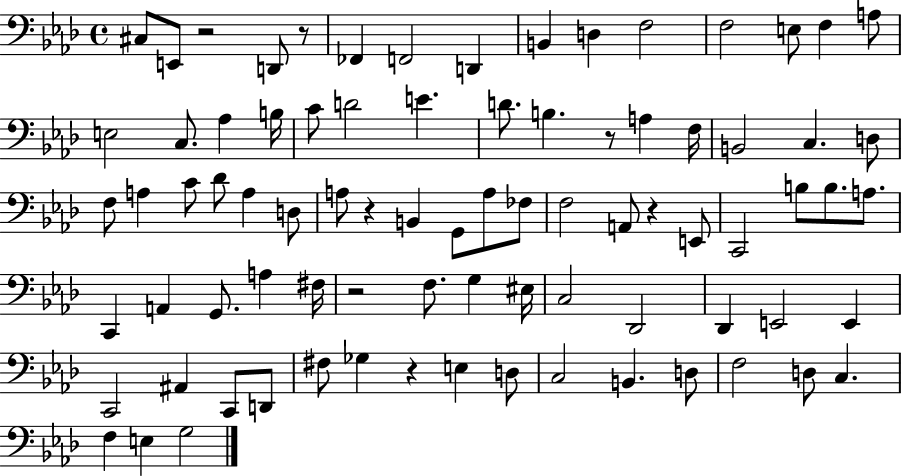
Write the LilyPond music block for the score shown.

{
  \clef bass
  \time 4/4
  \defaultTimeSignature
  \key aes \major
  cis8 e,8 r2 d,8 r8 | fes,4 f,2 d,4 | b,4 d4 f2 | f2 e8 f4 a8 | \break e2 c8. aes4 b16 | c'8 d'2 e'4. | d'8. b4. r8 a4 f16 | b,2 c4. d8 | \break f8 a4 c'8 des'8 a4 d8 | a8 r4 b,4 g,8 a8 fes8 | f2 a,8 r4 e,8 | c,2 b8 b8. a8. | \break c,4 a,4 g,8. a4 fis16 | r2 f8. g4 eis16 | c2 des,2 | des,4 e,2 e,4 | \break c,2 ais,4 c,8 d,8 | fis8 ges4 r4 e4 d8 | c2 b,4. d8 | f2 d8 c4. | \break f4 e4 g2 | \bar "|."
}